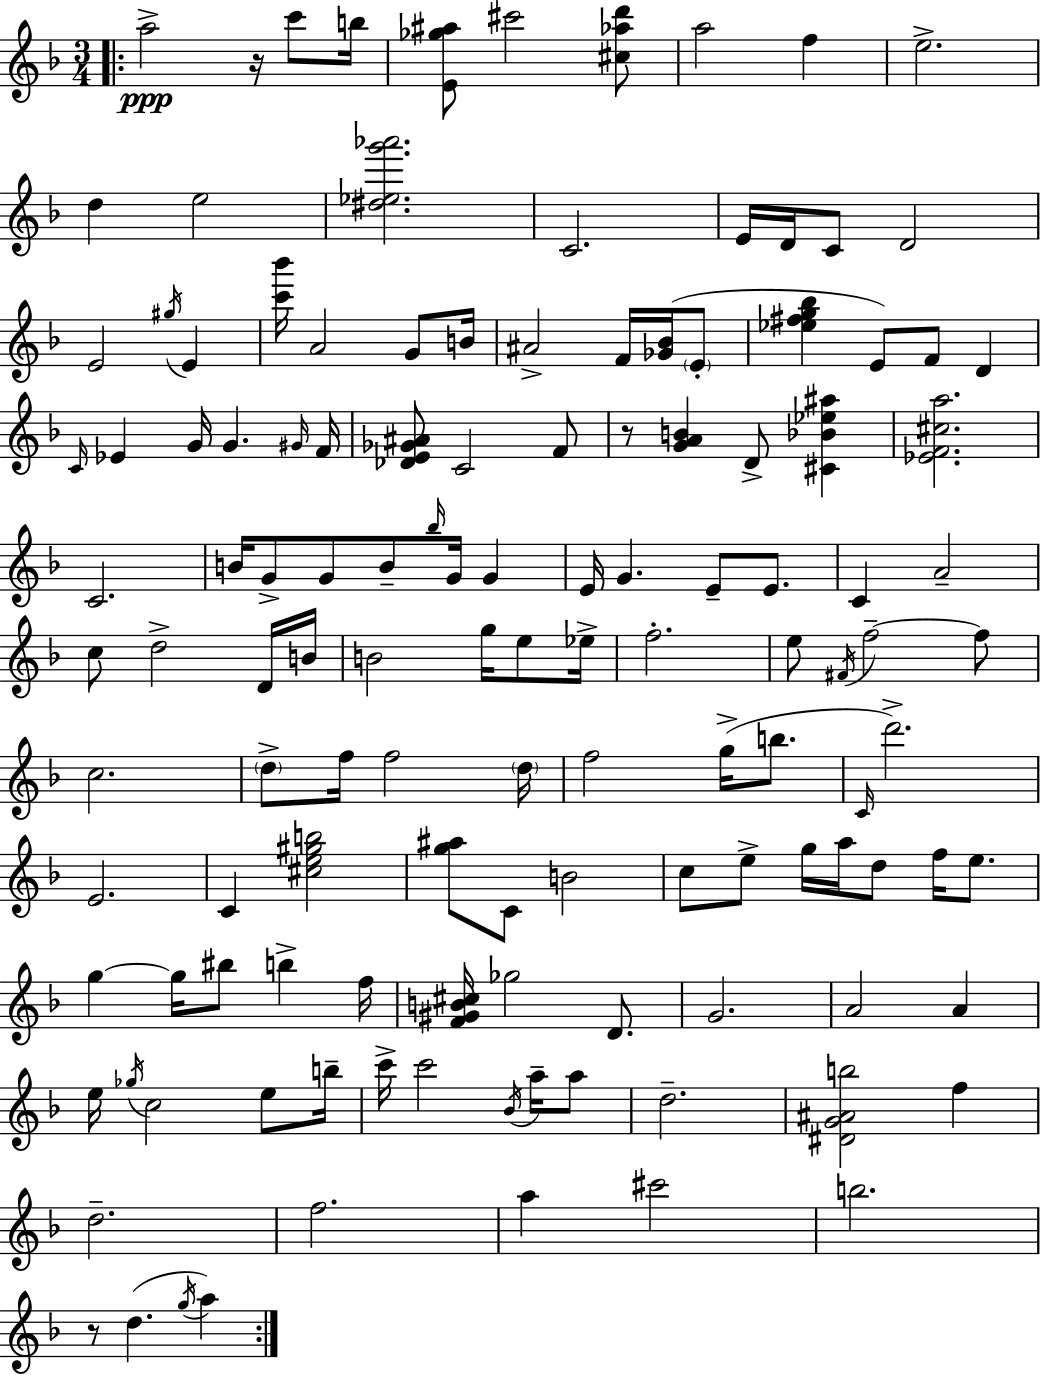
{
  \clef treble
  \numericTimeSignature
  \time 3/4
  \key f \major
  \repeat volta 2 { \bar ".|:" a''2->\ppp r16 c'''8 b''16 | <e' ges'' ais''>8 cis'''2 <cis'' aes'' d'''>8 | a''2 f''4 | e''2.-> | \break d''4 e''2 | <dis'' ees'' g''' aes'''>2. | c'2. | e'16 d'16 c'8 d'2 | \break e'2 \acciaccatura { gis''16 } e'4 | <c''' bes'''>16 a'2 g'8 b'16 | ais'2-> f'16 <ges' bes'>16( \parenthesize e'8-. | <ees'' fis'' g'' bes''>4 e'8) f'8 d'4 | \break \grace { c'16 } ees'4 g'16 g'4. \grace { gis'16 } f'16 | <des' e' ges' ais'>8 c'2 f'8 | r8 <g' a' b'>4 d'8-> <cis' bes' ees'' ais''>4 | <ees' f' cis'' a''>2. | \break c'2. | b'16 g'8-> g'8 b'8-- \grace { bes''16 } g'16 g'4 | e'16 g'4. e'8-- e'8. | c'4 a'2-- | \break c''8 d''2-> d'16 b'16 | b'2 g''16 e''8 ees''16-> | f''2.-. | e''8 \acciaccatura { fis'16 } f''2--~ f''8 | \break c''2. | \parenthesize d''8-> f''16 f''2 \parenthesize d''16 | f''2 g''16->( b''8. | \grace { c'16 } d'''2.->) | \break e'2. | c'4 <cis'' e'' gis'' b''>2 | <g'' ais''>8 c'8 b'2 | c''8 e''8-> g''16 a''16 d''8 f''16 e''8. | \break g''4~ g''16 bis''8 b''4-> f''16 | <f' gis' b' cis''>16 ges''2 d'8. | g'2. | a'2 a'4 | \break e''16 \acciaccatura { ges''16 } c''2 e''8 b''16-- | c'''16-> c'''2 \acciaccatura { bes'16 } a''16-- a''8 | d''2.-- | <dis' g' ais' b''>2 f''4 | \break d''2.-- | f''2. | a''4 cis'''2 | b''2. | \break r8 d''4.( \acciaccatura { g''16 } a''4) | }
}